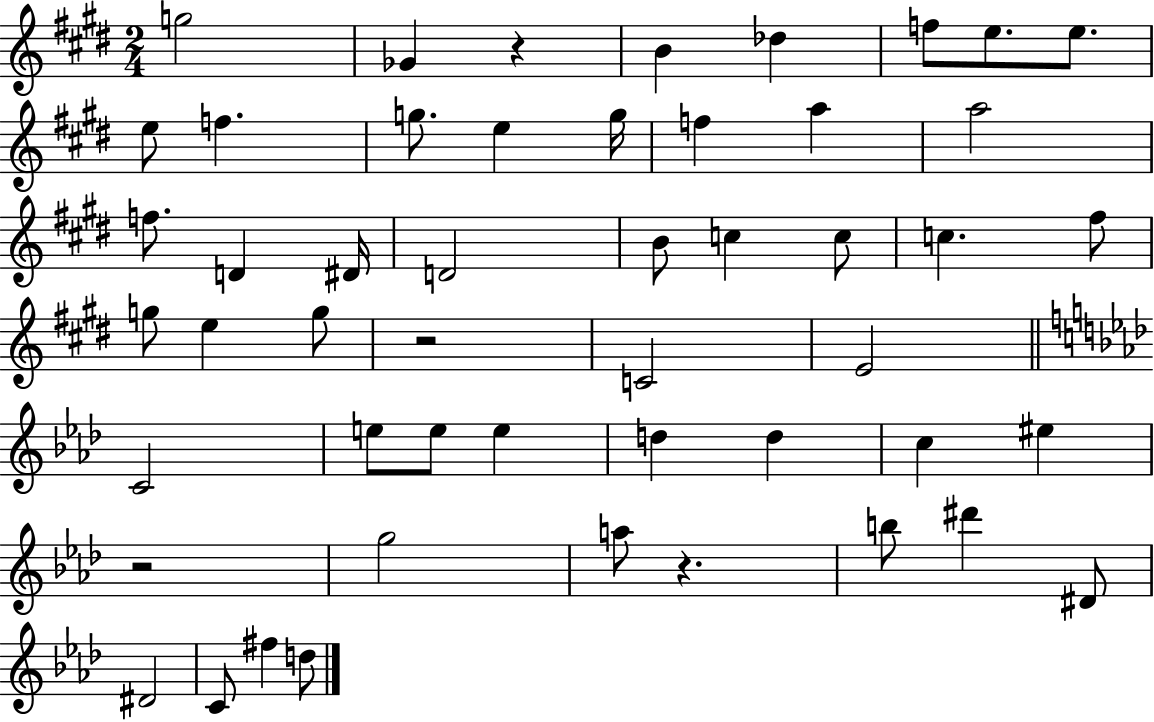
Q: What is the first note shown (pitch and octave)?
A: G5